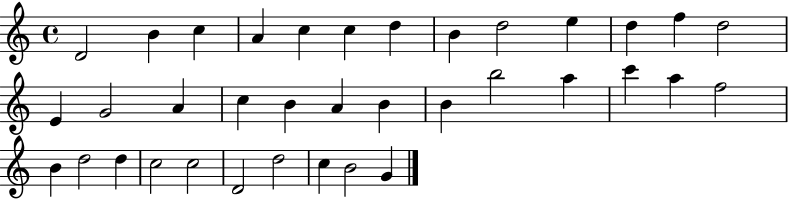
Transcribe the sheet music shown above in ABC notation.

X:1
T:
M:C
L:1/8
K:C
D4 B2 c2 | A2 c2 c2 d2 | B2 d4 e2 | d2 f2 d4 |
E2 G4 A2 | c2 B2 A2 B2 | B2 b4 a2 | c'2 a2 f4 |
B2 d4 d2 | c4 c4 | D4 d4 | c2 B4 G2 |]